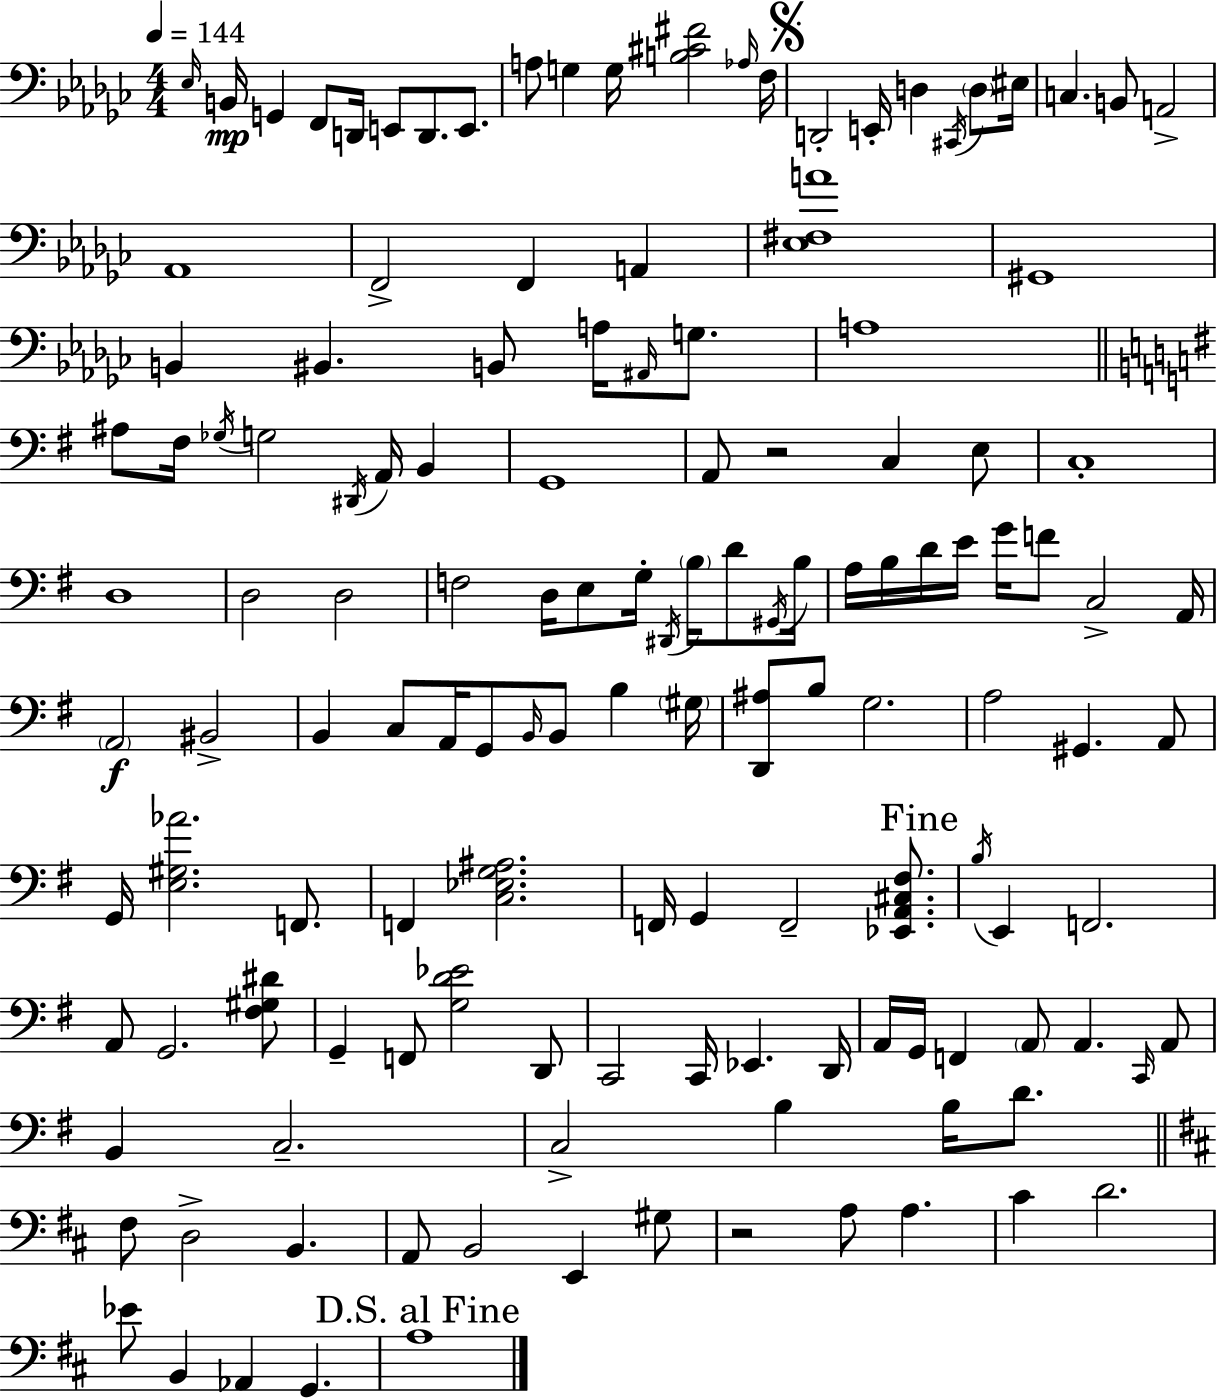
{Eb3/s} B2/s G2/q F2/e D2/s E2/e D2/e. E2/e. A3/e G3/q G3/s [B3,C#4,F#4]/h {Ab3/s} F3/s D2/h E2/s D3/q {C#2/s} D3/e E#3/s C3/q. B2/e A2/h Ab2/w F2/h F2/q A2/q [Eb3,F#3,A4]/w G#2/w B2/q B#2/q. B2/e A3/s {A#2/s} G3/e. A3/w A#3/e F#3/s {Gb3/s} G3/h {D#2/s} A2/s B2/q G2/w A2/e R/h C3/q E3/e C3/w D3/w D3/h D3/h F3/h D3/s E3/e G3/s {D#2/s} B3/s D4/e {G#2/s} B3/s A3/s B3/s D4/s E4/s G4/s F4/e C3/h A2/s A2/h B#2/h B2/q C3/e A2/s G2/e {B2/s} B2/e B3/q G#3/s [D2,A#3]/e B3/e G3/h. A3/h G#2/q. A2/e G2/s [E3,G#3,Ab4]/h. F2/e. F2/q [C3,Eb3,G3,A#3]/h. F2/s G2/q F2/h [Eb2,A2,C#3,F#3]/e. {B3/s} E2/q F2/h. A2/e G2/h. [F#3,G#3,D#4]/e G2/q F2/e [G3,D4,Eb4]/h D2/e C2/h C2/s Eb2/q. D2/s A2/s G2/s F2/q A2/e A2/q. {C2/s} A2/e B2/q C3/h. C3/h B3/q B3/s D4/e. F#3/e D3/h B2/q. A2/e B2/h E2/q G#3/e R/h A3/e A3/q. C#4/q D4/h. Eb4/e B2/q Ab2/q G2/q. A3/w